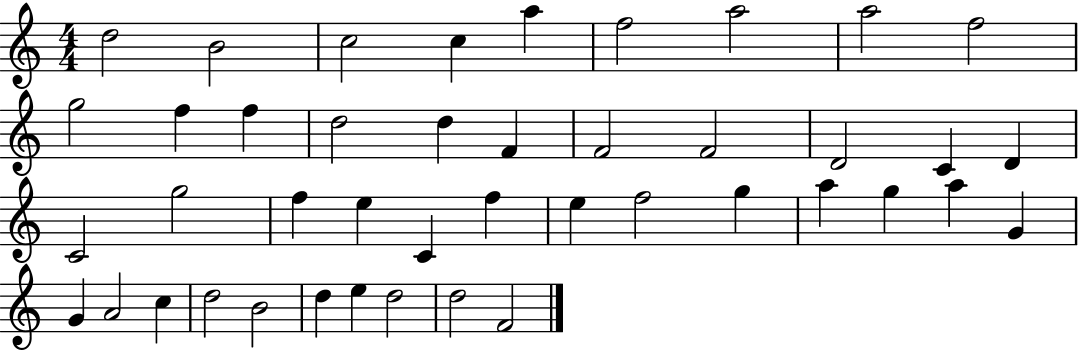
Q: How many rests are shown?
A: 0